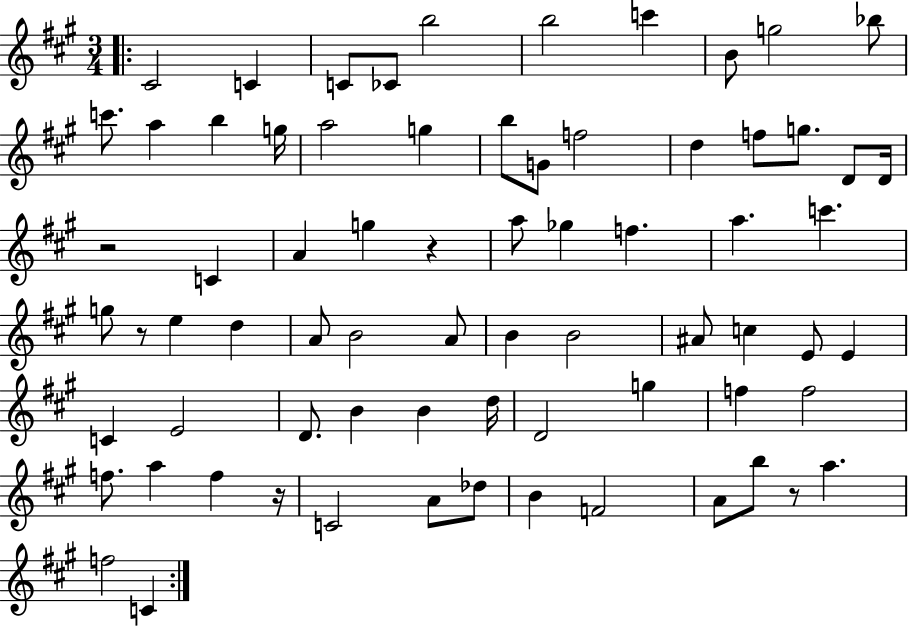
C#4/h C4/q C4/e Cb4/e B5/h B5/h C6/q B4/e G5/h Bb5/e C6/e. A5/q B5/q G5/s A5/h G5/q B5/e G4/e F5/h D5/q F5/e G5/e. D4/e D4/s R/h C4/q A4/q G5/q R/q A5/e Gb5/q F5/q. A5/q. C6/q. G5/e R/e E5/q D5/q A4/e B4/h A4/e B4/q B4/h A#4/e C5/q E4/e E4/q C4/q E4/h D4/e. B4/q B4/q D5/s D4/h G5/q F5/q F5/h F5/e. A5/q F5/q R/s C4/h A4/e Db5/e B4/q F4/h A4/e B5/e R/e A5/q. F5/h C4/q